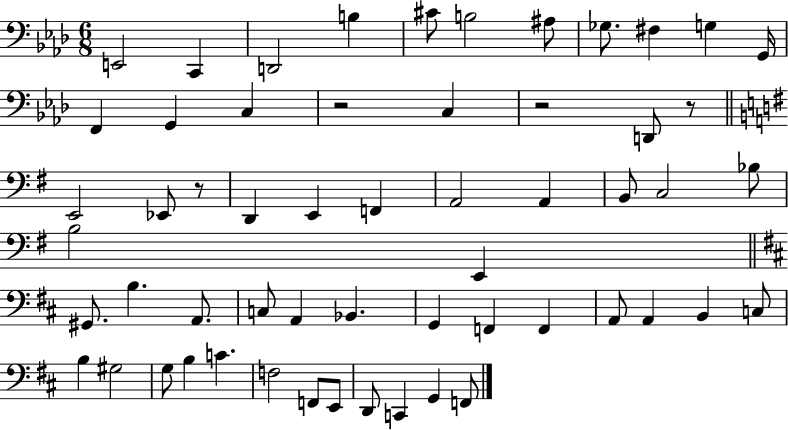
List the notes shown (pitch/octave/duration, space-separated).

E2/h C2/q D2/h B3/q C#4/e B3/h A#3/e Gb3/e. F#3/q G3/q G2/s F2/q G2/q C3/q R/h C3/q R/h D2/e R/e E2/h Eb2/e R/e D2/q E2/q F2/q A2/h A2/q B2/e C3/h Bb3/e B3/h E2/q G#2/e. B3/q. A2/e. C3/e A2/q Bb2/q. G2/q F2/q F2/q A2/e A2/q B2/q C3/e B3/q G#3/h G3/e B3/q C4/q. F3/h F2/e E2/e D2/e C2/q G2/q F2/e